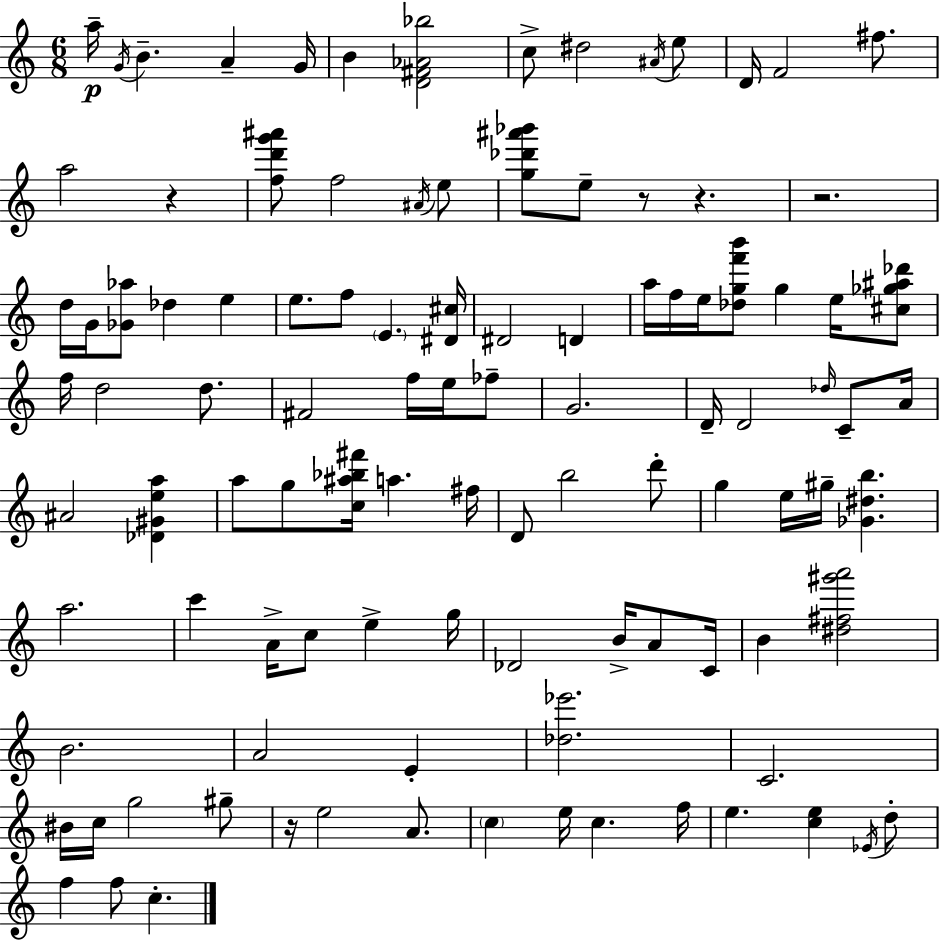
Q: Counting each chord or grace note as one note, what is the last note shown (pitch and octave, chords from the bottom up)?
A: C5